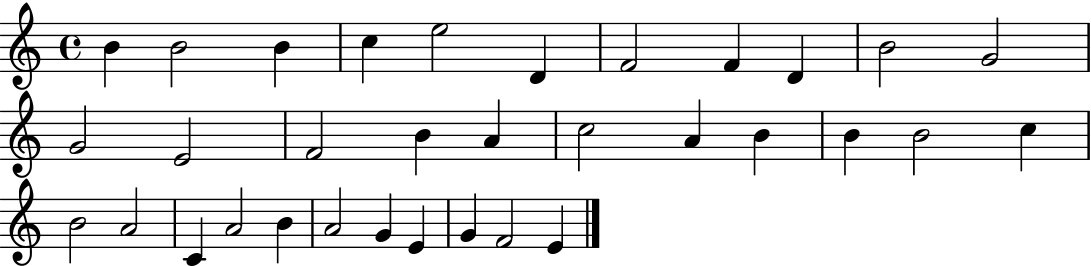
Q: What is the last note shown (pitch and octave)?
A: E4